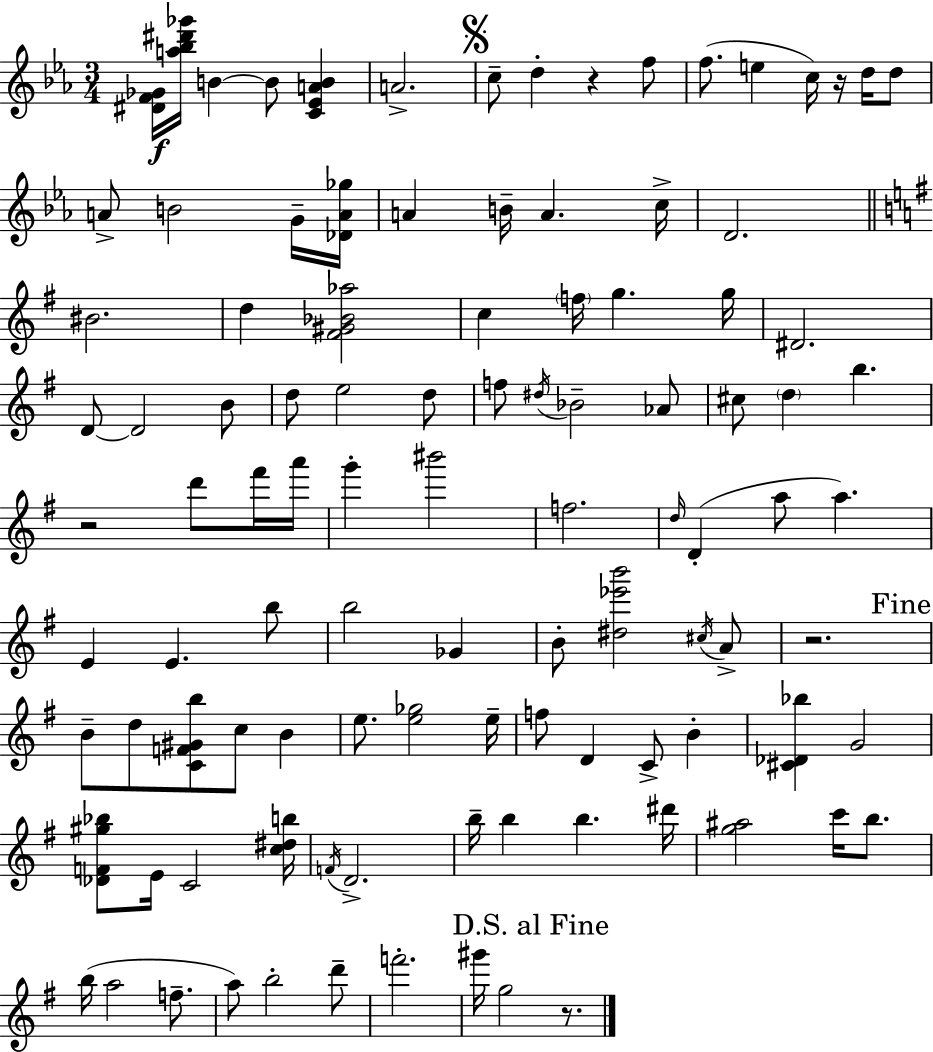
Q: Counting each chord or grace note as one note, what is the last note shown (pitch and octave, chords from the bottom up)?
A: G5